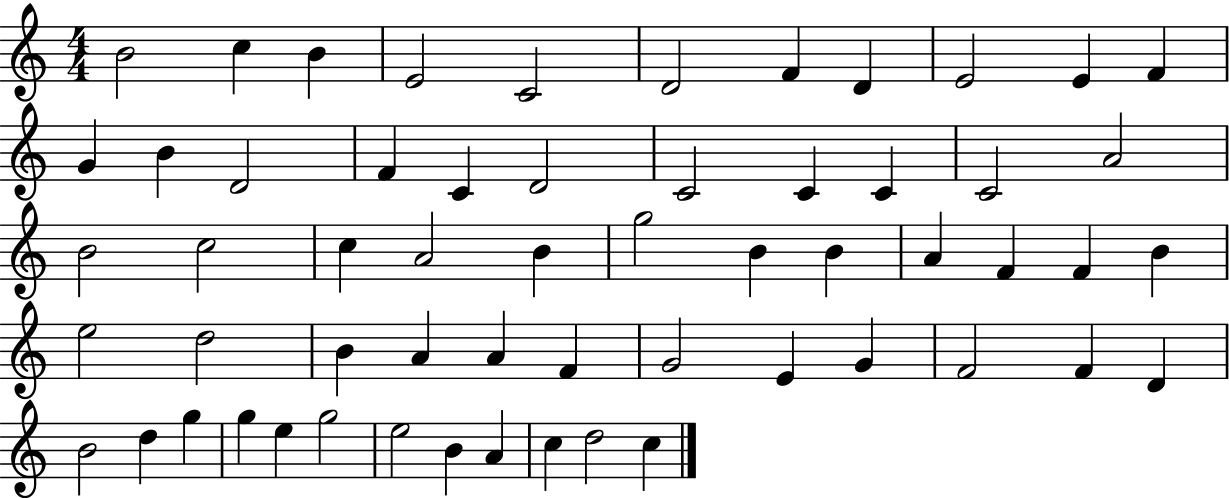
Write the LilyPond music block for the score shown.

{
  \clef treble
  \numericTimeSignature
  \time 4/4
  \key c \major
  b'2 c''4 b'4 | e'2 c'2 | d'2 f'4 d'4 | e'2 e'4 f'4 | \break g'4 b'4 d'2 | f'4 c'4 d'2 | c'2 c'4 c'4 | c'2 a'2 | \break b'2 c''2 | c''4 a'2 b'4 | g''2 b'4 b'4 | a'4 f'4 f'4 b'4 | \break e''2 d''2 | b'4 a'4 a'4 f'4 | g'2 e'4 g'4 | f'2 f'4 d'4 | \break b'2 d''4 g''4 | g''4 e''4 g''2 | e''2 b'4 a'4 | c''4 d''2 c''4 | \break \bar "|."
}